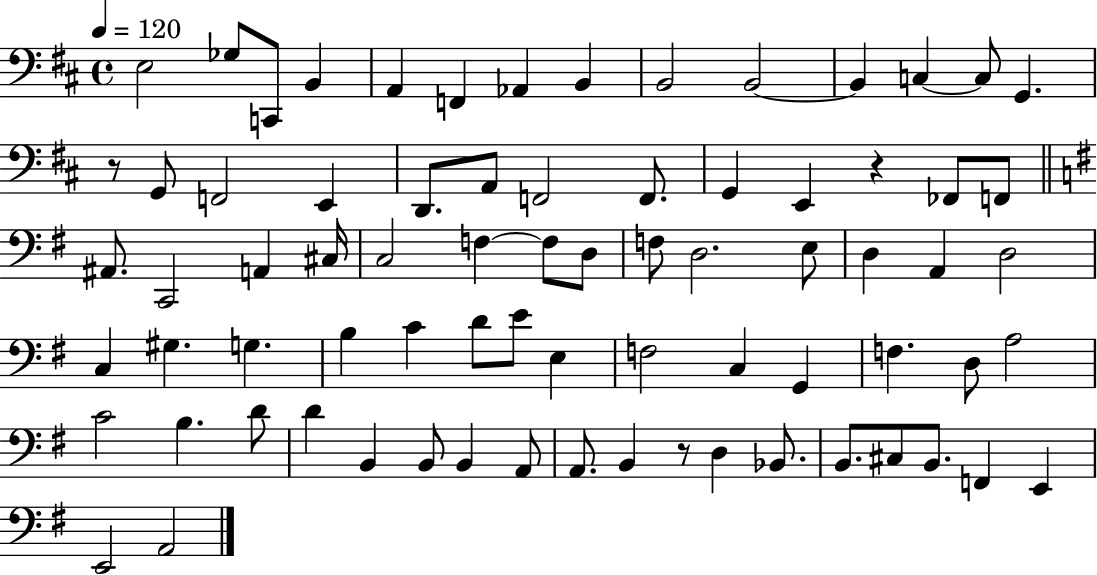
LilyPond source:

{
  \clef bass
  \time 4/4
  \defaultTimeSignature
  \key d \major
  \tempo 4 = 120
  e2 ges8 c,8 b,4 | a,4 f,4 aes,4 b,4 | b,2 b,2~ | b,4 c4~ c8 g,4. | \break r8 g,8 f,2 e,4 | d,8. a,8 f,2 f,8. | g,4 e,4 r4 fes,8 f,8 | \bar "||" \break \key e \minor ais,8. c,2 a,4 cis16 | c2 f4~ f8 d8 | f8 d2. e8 | d4 a,4 d2 | \break c4 gis4. g4. | b4 c'4 d'8 e'8 e4 | f2 c4 g,4 | f4. d8 a2 | \break c'2 b4. d'8 | d'4 b,4 b,8 b,4 a,8 | a,8. b,4 r8 d4 bes,8. | b,8. cis8 b,8. f,4 e,4 | \break e,2 a,2 | \bar "|."
}